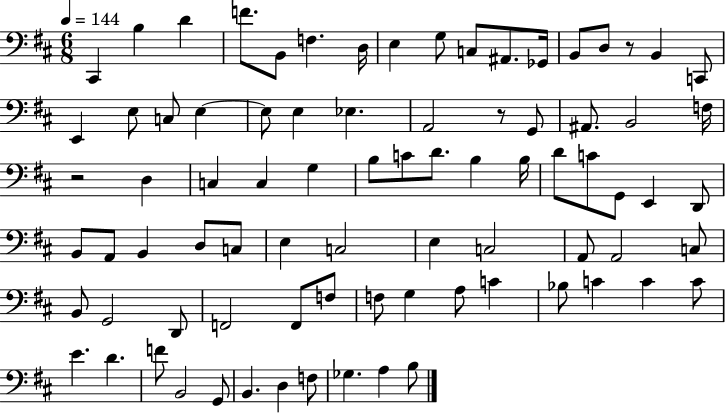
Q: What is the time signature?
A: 6/8